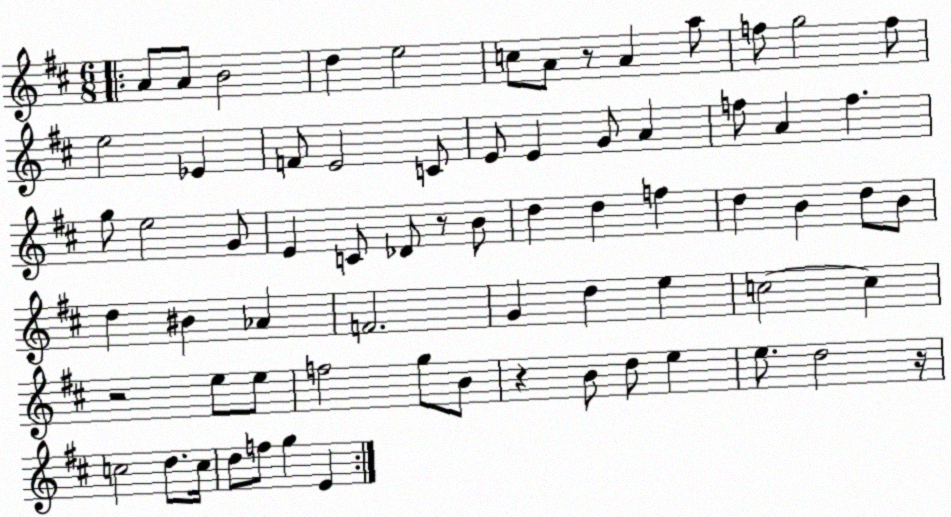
X:1
T:
M:6/8
L:1/8
K:D
|: A A B4 | d2 e4 | =c A z A2 a | =f g4 =f |
e4 _E2 | =F E4 =C | E E2 G A2 | =f A2 =f3 |
g e4 G | E2 =C _D z B | d2 d2 =f2 | d2 B2 d B |
d2 ^B2 _A2 | =F6 | G2 d2 e2 | =c4- =c2 |
z4 e e | =f4 g B | z2 B d e2 | e3/2 d4 z/2 |
=c4 d3/2 =c/2 | d =f g2 E2 :|